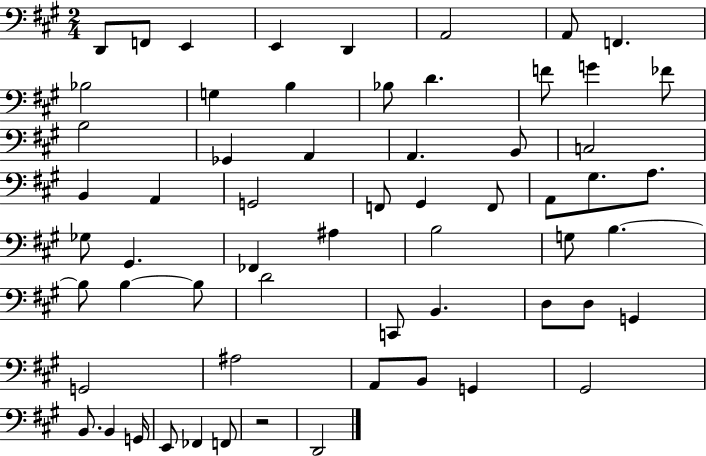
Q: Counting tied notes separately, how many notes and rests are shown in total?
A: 61